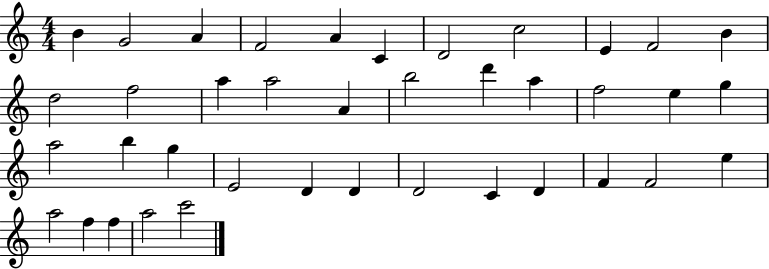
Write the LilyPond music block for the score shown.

{
  \clef treble
  \numericTimeSignature
  \time 4/4
  \key c \major
  b'4 g'2 a'4 | f'2 a'4 c'4 | d'2 c''2 | e'4 f'2 b'4 | \break d''2 f''2 | a''4 a''2 a'4 | b''2 d'''4 a''4 | f''2 e''4 g''4 | \break a''2 b''4 g''4 | e'2 d'4 d'4 | d'2 c'4 d'4 | f'4 f'2 e''4 | \break a''2 f''4 f''4 | a''2 c'''2 | \bar "|."
}